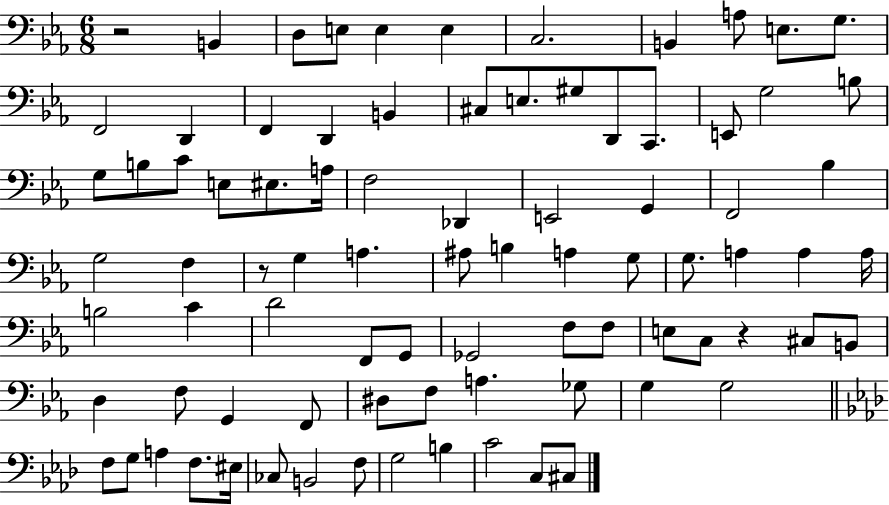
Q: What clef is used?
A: bass